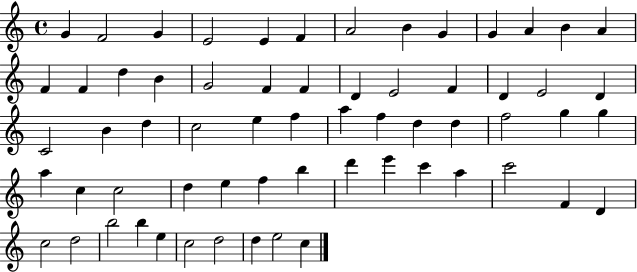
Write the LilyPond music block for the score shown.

{
  \clef treble
  \time 4/4
  \defaultTimeSignature
  \key c \major
  g'4 f'2 g'4 | e'2 e'4 f'4 | a'2 b'4 g'4 | g'4 a'4 b'4 a'4 | \break f'4 f'4 d''4 b'4 | g'2 f'4 f'4 | d'4 e'2 f'4 | d'4 e'2 d'4 | \break c'2 b'4 d''4 | c''2 e''4 f''4 | a''4 f''4 d''4 d''4 | f''2 g''4 g''4 | \break a''4 c''4 c''2 | d''4 e''4 f''4 b''4 | d'''4 e'''4 c'''4 a''4 | c'''2 f'4 d'4 | \break c''2 d''2 | b''2 b''4 e''4 | c''2 d''2 | d''4 e''2 c''4 | \break \bar "|."
}